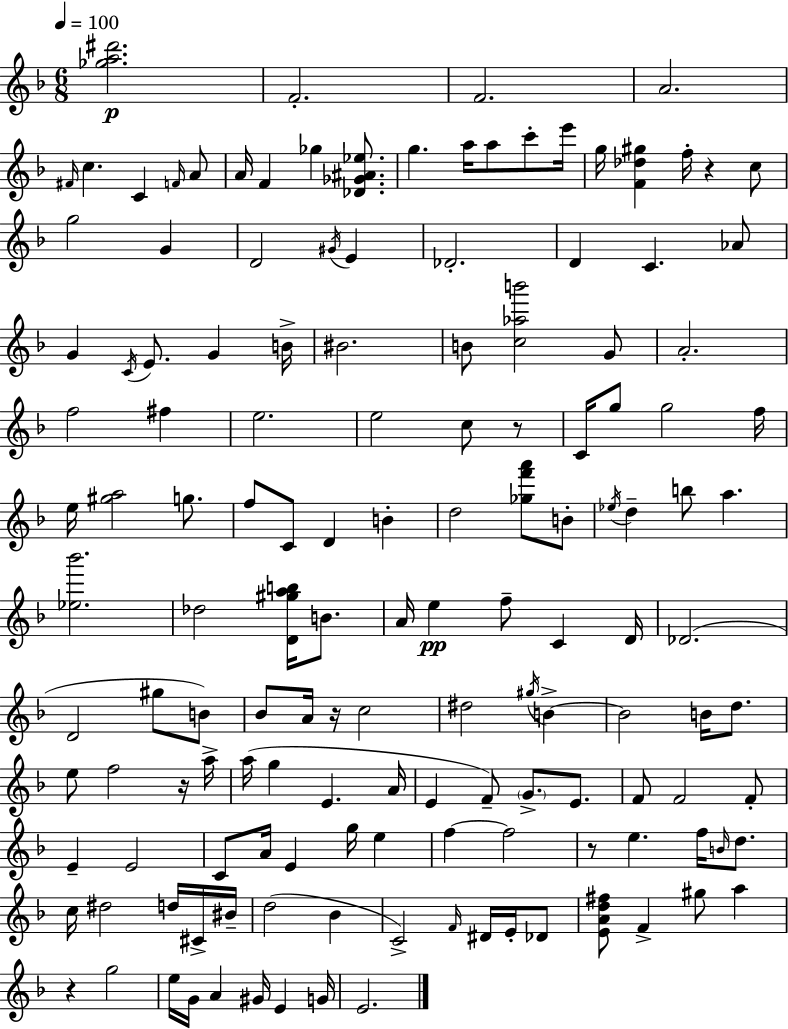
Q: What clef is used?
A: treble